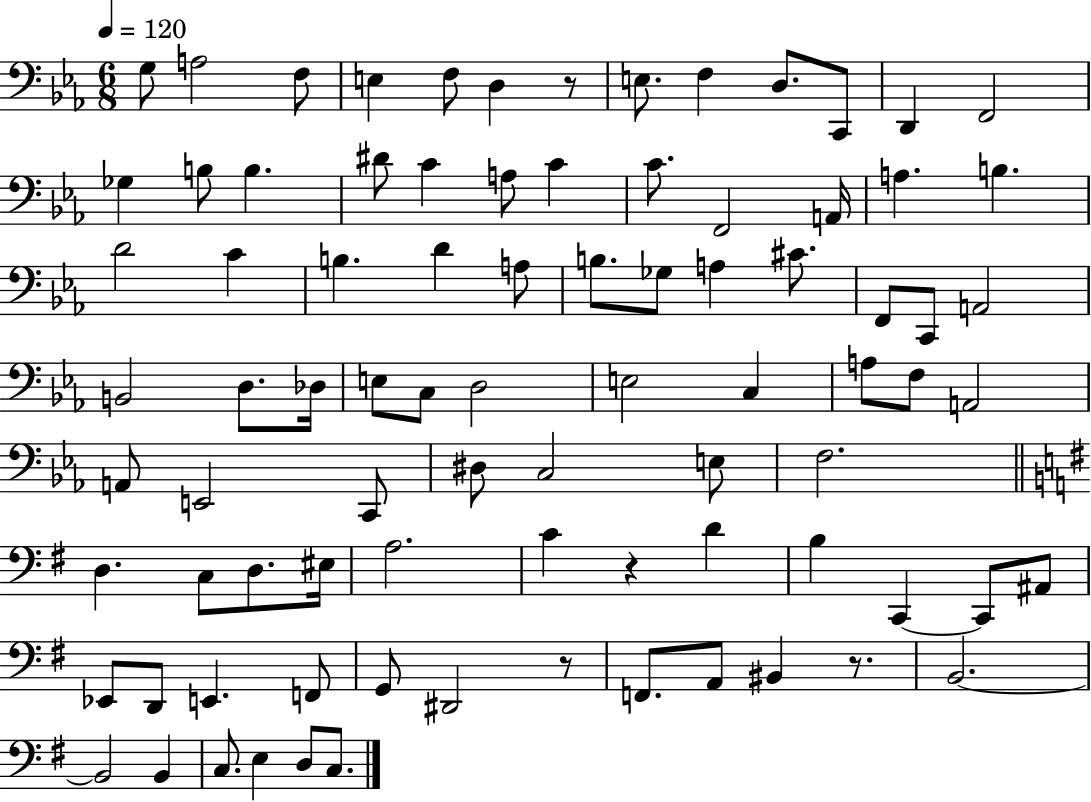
G3/e A3/h F3/e E3/q F3/e D3/q R/e E3/e. F3/q D3/e. C2/e D2/q F2/h Gb3/q B3/e B3/q. D#4/e C4/q A3/e C4/q C4/e. F2/h A2/s A3/q. B3/q. D4/h C4/q B3/q. D4/q A3/e B3/e. Gb3/e A3/q C#4/e. F2/e C2/e A2/h B2/h D3/e. Db3/s E3/e C3/e D3/h E3/h C3/q A3/e F3/e A2/h A2/e E2/h C2/e D#3/e C3/h E3/e F3/h. D3/q. C3/e D3/e. E#3/s A3/h. C4/q R/q D4/q B3/q C2/q C2/e A#2/e Eb2/e D2/e E2/q. F2/e G2/e D#2/h R/e F2/e. A2/e B#2/q R/e. B2/h. B2/h B2/q C3/e. E3/q D3/e C3/e.